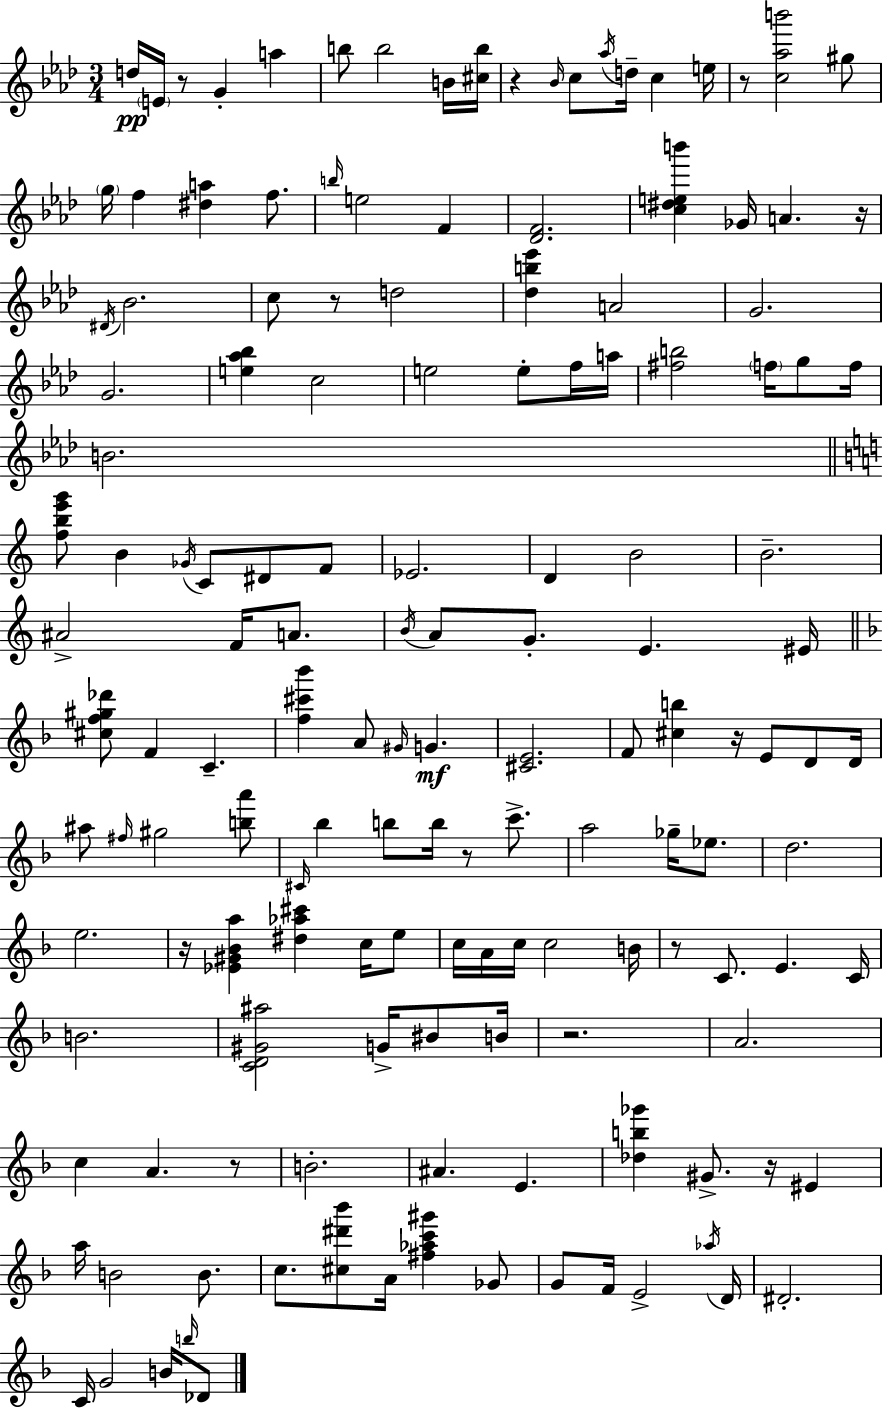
{
  \clef treble
  \numericTimeSignature
  \time 3/4
  \key f \minor
  d''16\pp \parenthesize e'16 r8 g'4-. a''4 | b''8 b''2 b'16 <cis'' b''>16 | r4 \grace { bes'16 } c''8 \acciaccatura { aes''16 } d''16-- c''4 e''16 | r8 <c'' aes'' b'''>2 gis''8 | \break \parenthesize g''16 f''4 <dis'' a''>4 f''8. | \grace { b''16 } e''2 f'4 | <des' f'>2. | <c'' dis'' e'' b'''>4 ges'16 a'4. r16 | \break \acciaccatura { dis'16 } bes'2. | c''8 r8 d''2 | <des'' b'' ees'''>4 a'2 | g'2. | \break g'2. | <e'' aes'' bes''>4 c''2 | e''2 e''8-. f''16 a''16 | <fis'' b''>2 \parenthesize f''16 g''8 f''16 | \break b'2. | \bar "||" \break \key c \major <f'' b'' e''' g'''>8 b'4 \acciaccatura { ges'16 } c'8 dis'8 f'8 | ees'2. | d'4 b'2 | b'2.-- | \break ais'2-> f'16 a'8. | \acciaccatura { b'16 } a'8 g'8.-. e'4. eis'16 | \bar "||" \break \key f \major <cis'' f'' gis'' des'''>8 f'4 c'4.-- | <f'' cis''' bes'''>4 a'8 \grace { gis'16 }\mf g'4. | <cis' e'>2. | f'8 <cis'' b''>4 r16 e'8 d'8 d'16 | \break ais''8 \grace { fis''16 } gis''2 <b'' a'''>8 | \grace { cis'16 } bes''4 b''8 b''16 r8 c'''8.-> | a''2 ges''16-- ees''8. | d''2. | \break e''2. | r16 <ees' gis' bes' a''>4 <dis'' aes'' cis'''>4 c''16 e''8 | c''16 a'16 c''16 c''2 b'16 | r8 c'8. e'4. c'16 | \break b'2. | <c' d' gis' ais''>2 g'16-> bis'8 b'16 | r2. | a'2. | \break c''4 a'4. r8 | b'2.-. | ais'4. e'4. | <des'' b'' ges'''>4 gis'8.-> r16 eis'4 | \break a''16 b'2 b'8. | c''8. <cis'' dis''' bes'''>8 a'16 <fis'' aes'' c''' gis'''>4 ges'8 | g'8 f'16 e'2-> \acciaccatura { aes''16 } d'16 | dis'2.-. | \break c'16 g'2 b'16 \grace { b''16 } des'8 | \bar "|."
}